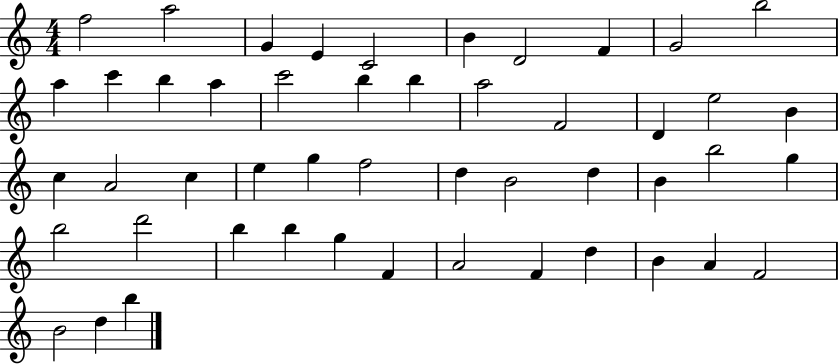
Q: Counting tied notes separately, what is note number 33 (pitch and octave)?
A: B5